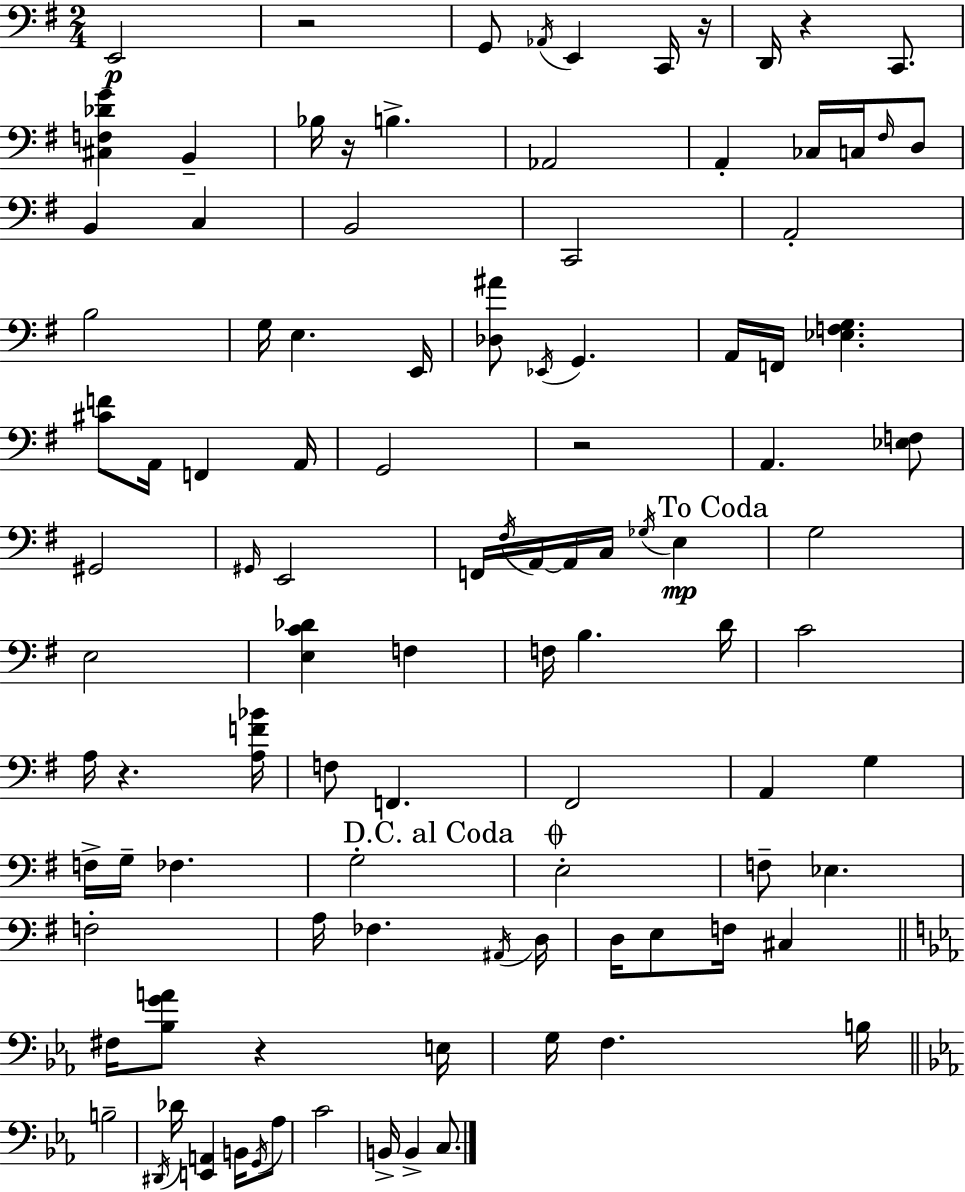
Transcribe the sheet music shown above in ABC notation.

X:1
T:
M:2/4
L:1/8
K:Em clef=bass
!p!E,,4 | z4 | G,, {/_A,,/2} E,,2 C,,/2 z/2 | D,,/2 z2 C,,3/2 |
[^C,=F,_DG]2 !tenuto!B,,2 | _B,/2 z/2 !accent!=B,3 | _A,,4 | .A,,2 _C,/2 =C,/2 {F,/2} D, |
B,,2 C,2 | B,,4 | C,,4 | .A,,4 |
B,4 | G,/2 E,3 E,,/2 | [_D,^A] {/_E,,/2} G,,3 | A,,/2 =F,,/2 [_E,=F,G,]3 |
[^C=F] A,,/2 =F,,2 A,,/2 | G,,4 | z4 | A,,3 [_E,=F,] |
^G,,4 | {^G,,/2} E,,4 | =F,,/2 {/^F,/2} A,,/2- A,,/2 C,/2 {/_G,/2} !mp!E,2 "^To Coda"| G,4 |
E,4 | [E,C_D]2 =F,2 | =F,/2 B,3 D/2 | C4 |
A,/2 z3 [A,=F_B]/2 | =F, =F,,3 | F,,4 | A,,2 G,2 |
!accent!=F,/2 !tenuto!G,/2 _F,3 | .G,4 "^D.C. al Coda"| !coda!.E,4 | !tenuto!=F, _E,3 |
.=F,4 | A,/2 _F,3 {/^A,,/2} D,/2 | D,/2 E, =F,/2 ^C,2 ||
K:Cm clef=bass
^F,/2 [B,G=A] z2 =E,/2 | G,/2 F,3 =B,/2 ||
K:Cm clef=bass
!tenuto!=B,4 | {/^D,,/2} _D/2 [=E,,=A,,]2 =B,,/2 {/G,,/2} _A, | C4 | !accent!=B,,/2 !accent!=B,,2 C,3/2 |]